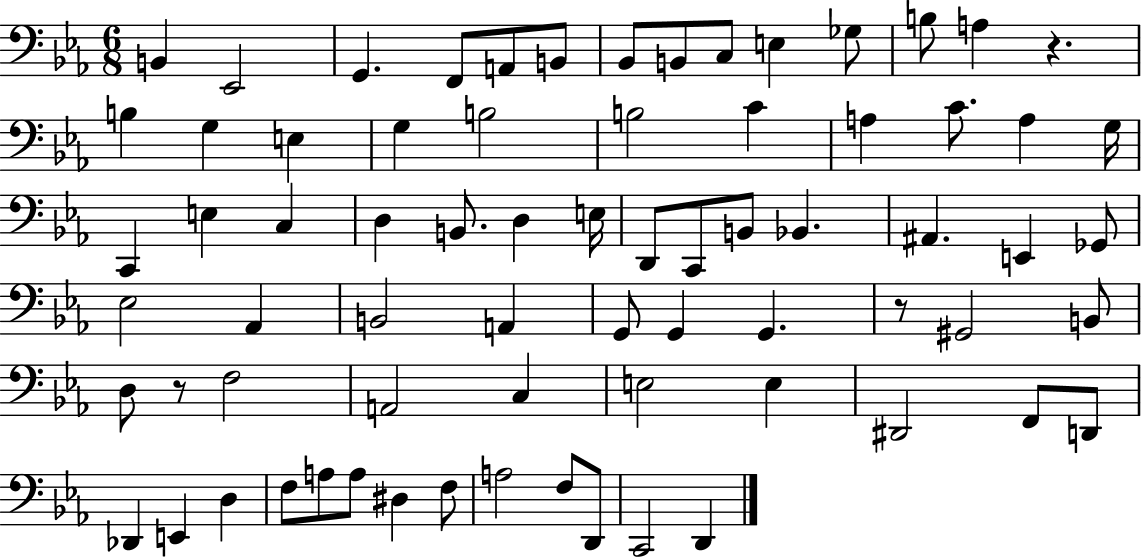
{
  \clef bass
  \numericTimeSignature
  \time 6/8
  \key ees \major
  b,4 ees,2 | g,4. f,8 a,8 b,8 | bes,8 b,8 c8 e4 ges8 | b8 a4 r4. | \break b4 g4 e4 | g4 b2 | b2 c'4 | a4 c'8. a4 g16 | \break c,4 e4 c4 | d4 b,8. d4 e16 | d,8 c,8 b,8 bes,4. | ais,4. e,4 ges,8 | \break ees2 aes,4 | b,2 a,4 | g,8 g,4 g,4. | r8 gis,2 b,8 | \break d8 r8 f2 | a,2 c4 | e2 e4 | dis,2 f,8 d,8 | \break des,4 e,4 d4 | f8 a8 a8 dis4 f8 | a2 f8 d,8 | c,2 d,4 | \break \bar "|."
}